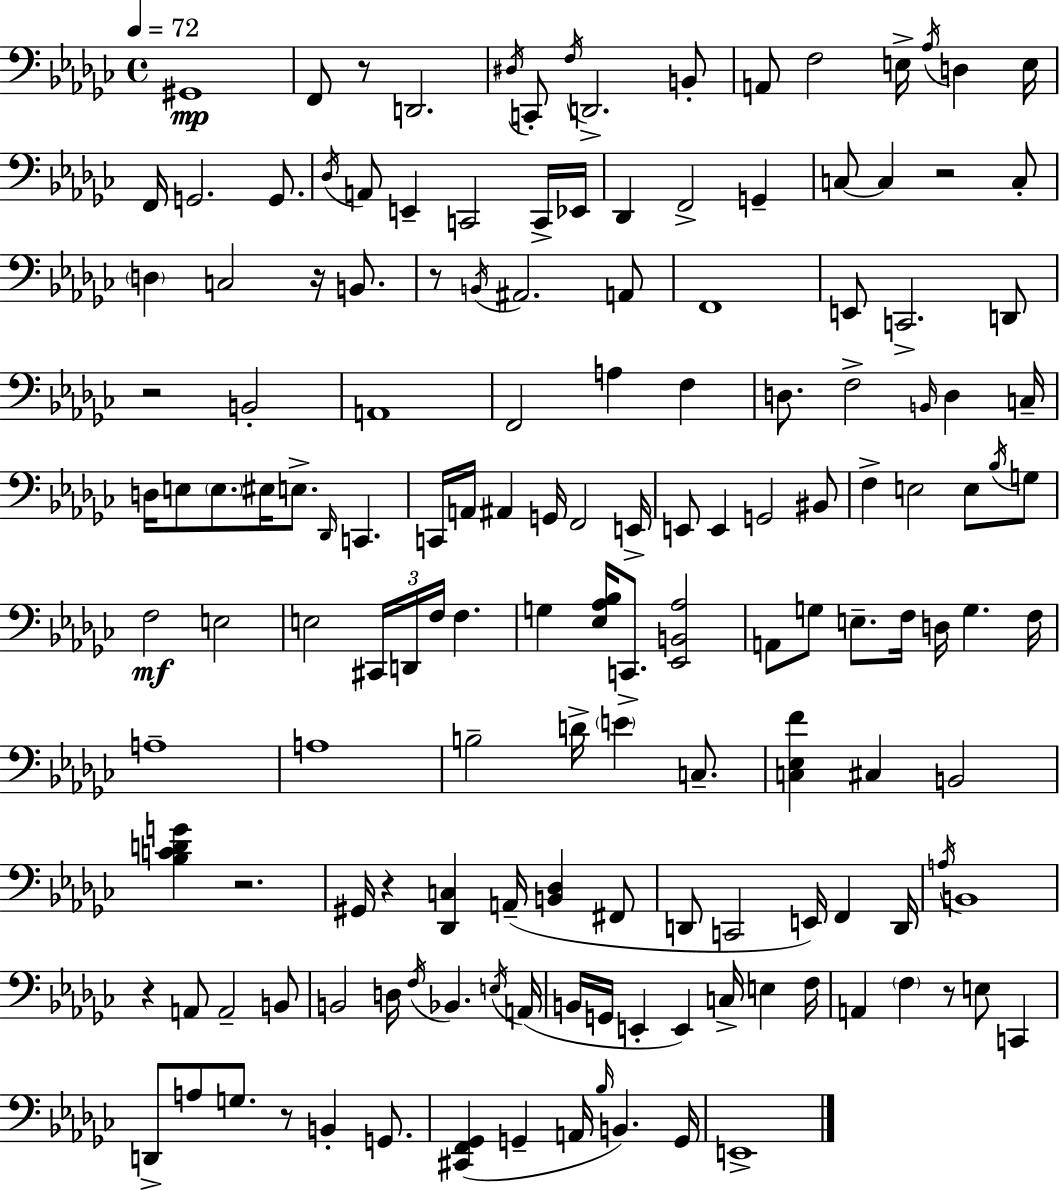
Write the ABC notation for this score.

X:1
T:
M:C
L:1/8
Q:1/4=72
K:Ebm clef=bass
!mp!^G,,8 | F,, z =D,,6 | {/^D,/2} .=C,, {/F,/2} !accent!=D,,6 .=B,, | =A,, F,4 !accent!=E,/2 {/_A,/2} =D,2 =E,/2 |
F,,/2 =G,,6 =G,,3/2 | {/D,/2} =A,, !tenuto!=E,,2 =C,,4 !accent!=C,,/2 _E,,/2 | D,,2 !accent!F,,4 !tenuto!=G,,2 | =C,- =C,2 z4 .=C, |
=D,2 =C,4 z/2 =B,,3/2 | z {/=B,,/2} ^A,,6 =A,, | F,,8 | =E,, !accent!=C,,6 =D,, |
z4 .=B,,4 | =A,,8 | F,,4 =A,2 F,2 | =D,3/2 !accent!F,4 {=B,,/2} =D,2 !tenuto!=C,/2 |
=D,/2 =E, =E,3/2 ^E,/2 !accent!=E,3/2 {_D,,/2} =C,,3 | =C,,/2 =A,,/2 ^A,,2 =G,,/2 F,,4 !accent!=E,,/2 | =E,, =E,,2 =G,,4 ^B,, | !accent!F,2 =E,4 =E, {/B,/2} =G, |
!mf!F,4 =E,4 | =E,4 (3^C,,/2 =D,,/2 F,/2 F,3 | =G,2 [E,A,B,]/2 !accent!=C,,3/2 [E,,=B,,A,]4 | =A,, =G, !tenuto!=E,3/2 F,/2 =D,/2 =G,3 F,/2 |
!tenuto!=A,8 | =A,8 | !tenuto!=B,4 !accent!=D/2 =E2 !tenuto!=C,3/2 | [=C,E,F]2 ^C,2 =B,,4 |
[B,=C=D=G]2 z6 | ^G,,/2 z2 [D,,=C,]2 (!tenuto!=A,,/2 [=B,,D,]2 ^F,, | =D,, =C,,4 =E,,/2) F,,2 =D,,/2 | {/=A,/2} =B,,8 |
z2 =A,, !tenuto!=A,,4 =B,, | =B,,4 =D,/2 {/F,/2} _B,,3 {/=E,/2} (=A,,/2 | =B,,/2 =G,,/2 .=E,,2 =E,,2) !accent!=C,/2 =E,2 F,/2 | =A,,2 F,2 z =E, =C,,2 |
!accent!=D,, =A, =G,3/2 z .=B,,2 =G,,3/2 | ([^C,,F,,G,,]2 !tenuto!=G,,2 =A,,/2 {B,/2} =B,,3) =G,,/2 | !accent!=E,,8 |]